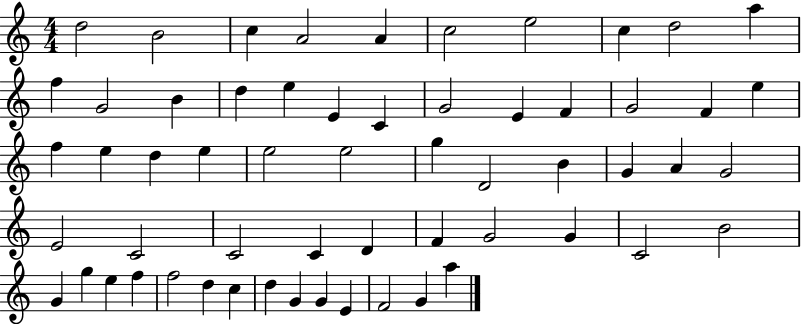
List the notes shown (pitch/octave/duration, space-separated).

D5/h B4/h C5/q A4/h A4/q C5/h E5/h C5/q D5/h A5/q F5/q G4/h B4/q D5/q E5/q E4/q C4/q G4/h E4/q F4/q G4/h F4/q E5/q F5/q E5/q D5/q E5/q E5/h E5/h G5/q D4/h B4/q G4/q A4/q G4/h E4/h C4/h C4/h C4/q D4/q F4/q G4/h G4/q C4/h B4/h G4/q G5/q E5/q F5/q F5/h D5/q C5/q D5/q G4/q G4/q E4/q F4/h G4/q A5/q